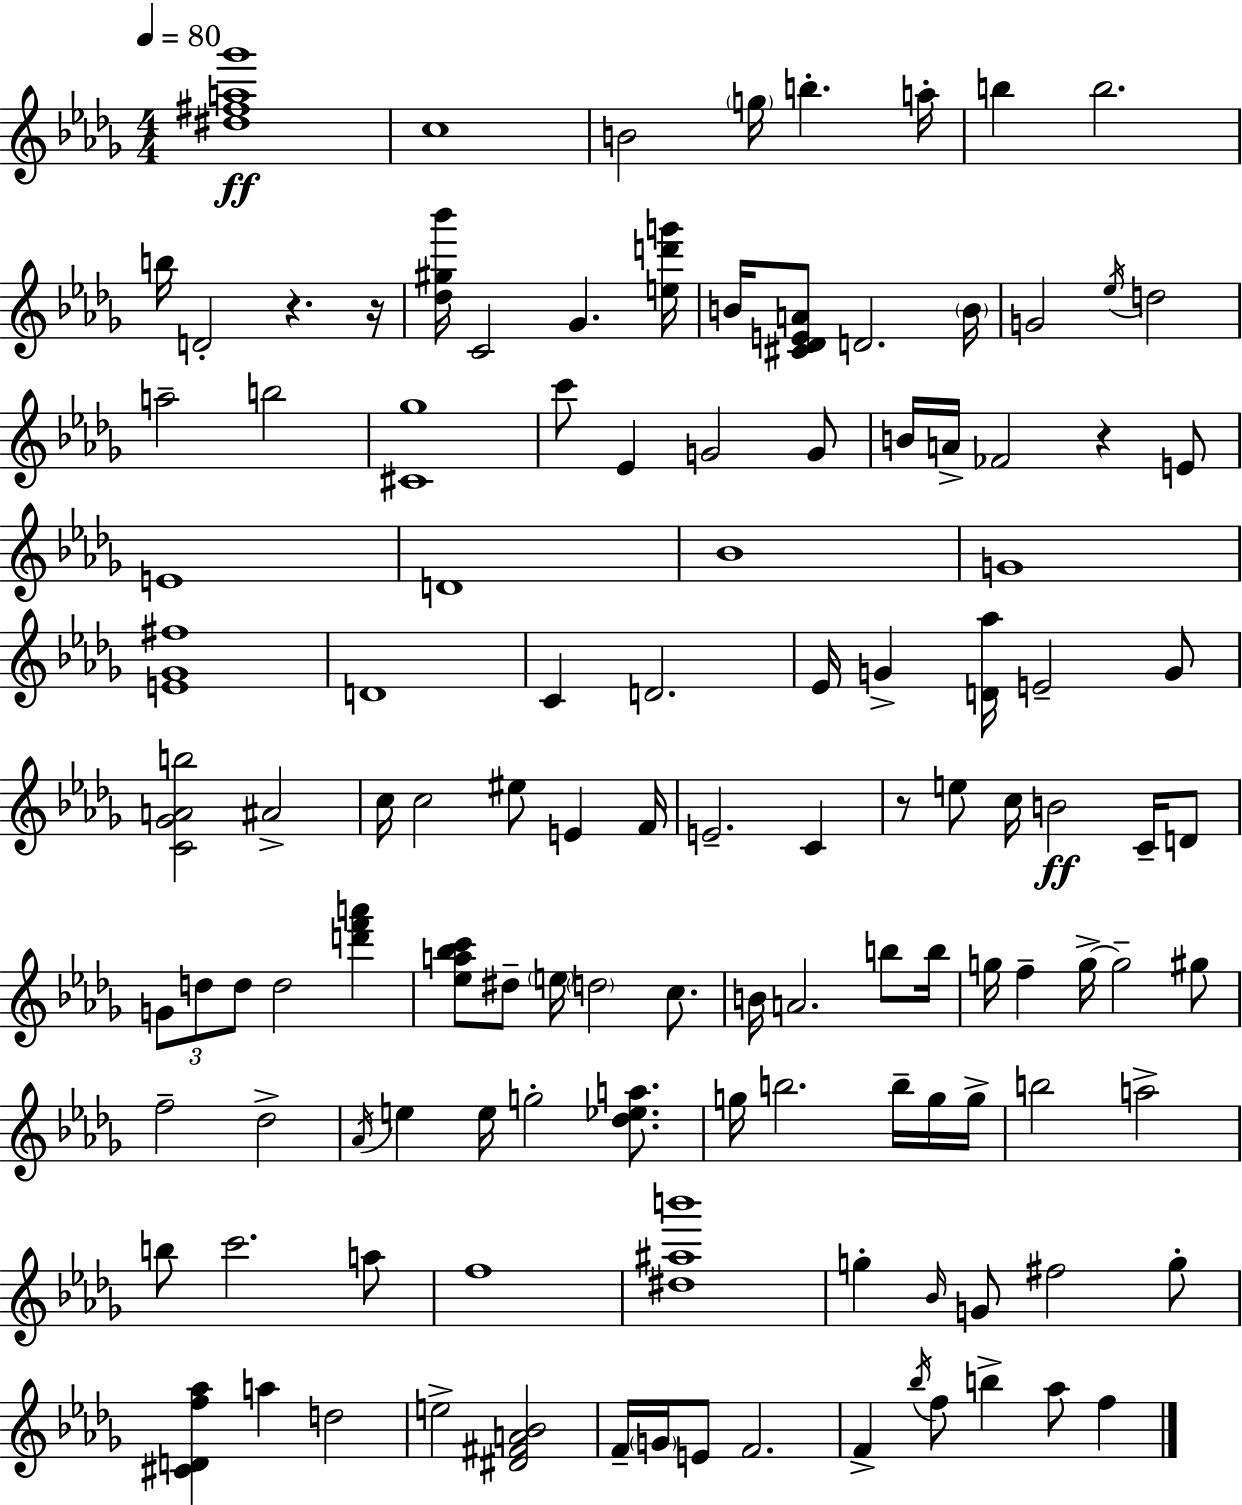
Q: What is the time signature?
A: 4/4